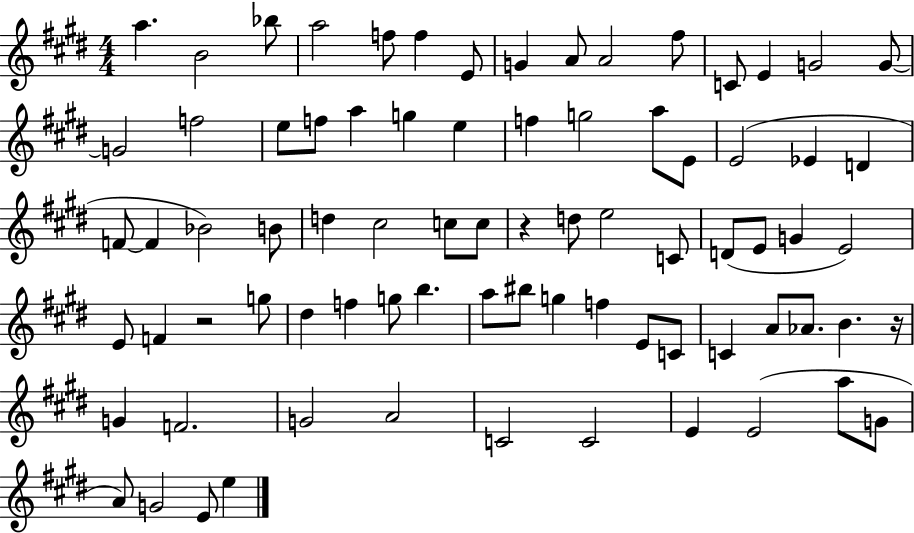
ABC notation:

X:1
T:
M:4/4
L:1/8
K:E
a3 B4 _b | a4 =f =f2 E | =G2 A A4 f | =C E2 =G4 =G- |
=G4 =f4 | e =f a2 =g2 e2 | =f2 =g4 a E | (E4 _E2 =D2 |
=F- =F2 _B4) =B | =d2 c4 =c =c | z2 =d e4 =C | (=D E =G2 E4) |
E =F2 z4 =g | d2 =f2 =g b3 | a ^b =g2 =f2 E =C | =C2 A _A3/2 B3 z/2 |
=G2 =F6 | =G4 A4 | =C4 =C4 | E2 (E4 a =G |
A) =G4 E e2 |]